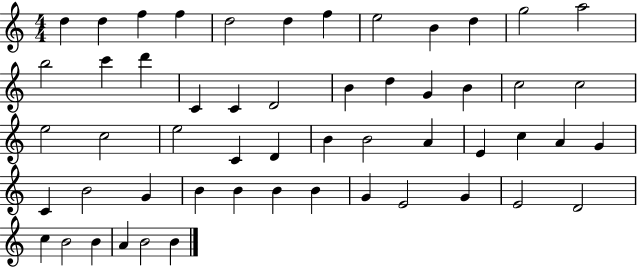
D5/q D5/q F5/q F5/q D5/h D5/q F5/q E5/h B4/q D5/q G5/h A5/h B5/h C6/q D6/q C4/q C4/q D4/h B4/q D5/q G4/q B4/q C5/h C5/h E5/h C5/h E5/h C4/q D4/q B4/q B4/h A4/q E4/q C5/q A4/q G4/q C4/q B4/h G4/q B4/q B4/q B4/q B4/q G4/q E4/h G4/q E4/h D4/h C5/q B4/h B4/q A4/q B4/h B4/q